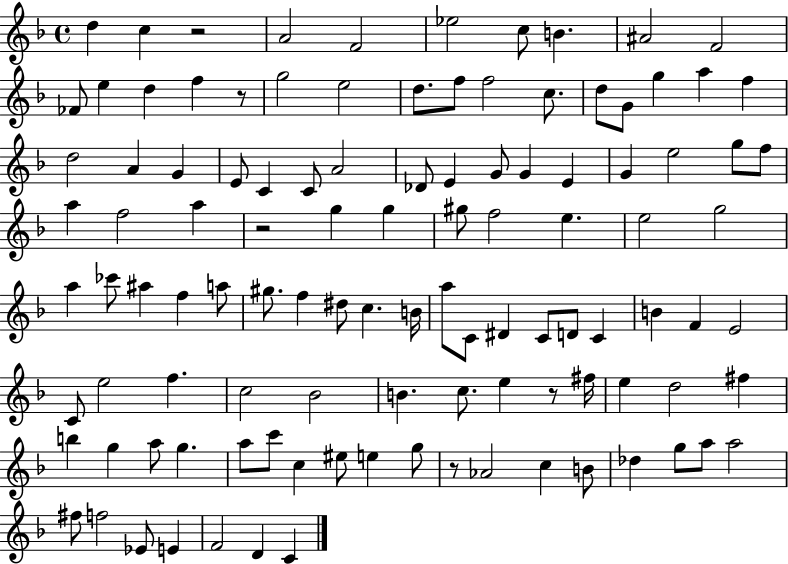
X:1
T:
M:C
L:1/8
K:F
d2 c2 z4 | A4 F4 | _e4 c =B3 | ^A4 F4 |
_F e2 d2 =f2 z | g4 e4 | d3/2 f f4 c3/2 | d G g2 a2 f2 |
d4 A2 G2 | E C2 C A4 | _D E2 G G2 E2 | G2 e4 g f |
a2 f4 a2 | z4 g2 g2 | ^g f4 e3 | e4 g4 |
a2 _c' ^a2 f2 =a | ^g3/2 f2 ^d c3 =B/2 | a C ^D2 C =D C2 | =B2 F2 E4 |
C e4 f3 | c4 B4 | =B3 c3/2 e2 z ^f/2 | e2 d4 ^f2 |
=b2 g2 a g3 | a c' c2 ^e =e2 g | z _A4 c2 =B | _d2 g a a4 |
^f =f4 _E =E2 | F4 D2 C2 |]